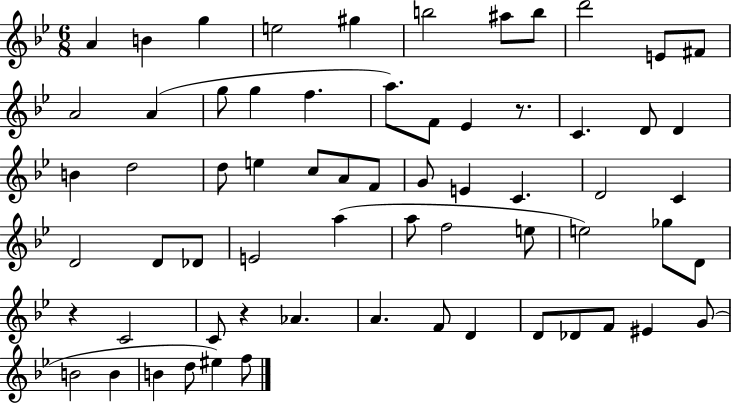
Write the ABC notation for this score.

X:1
T:
M:6/8
L:1/8
K:Bb
A2 =B2 g2 | =e4 ^g2 | =b4 ^a =b | d'4 =E ^F |
A4 (A2 | g g2 f3 | a3/2) F E2 z3/2 | C3 D D2 |
=B2 d4 | d =e2 c A F | G =E2 C3 | D4 C2 |
D4 D _D | =E4 (a2 | a f4 =e | =e4) _g D |
z2 C4 | C z2 _A3 | A3 F D2 | D _D F ^E2 (G |
=B4 =B2 | =B2 d ^e2) f |]